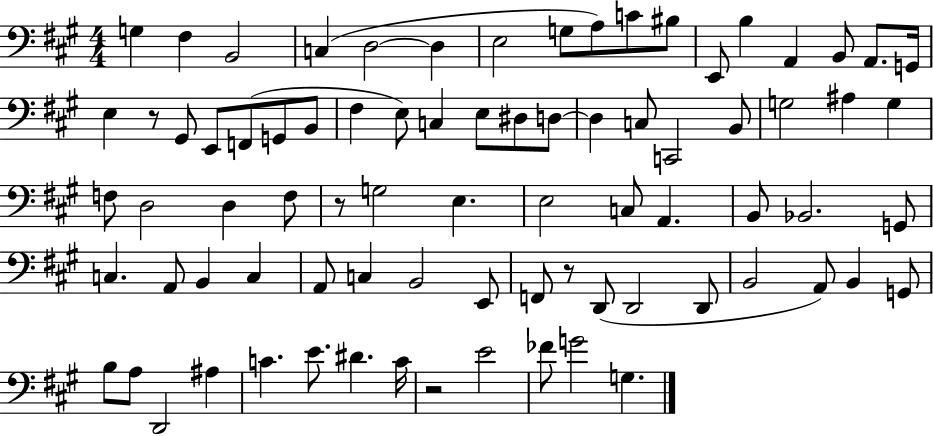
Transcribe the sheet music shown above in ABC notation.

X:1
T:
M:4/4
L:1/8
K:A clef=bass
=G,2 F,2 B,,4 | (=C,2 D,4- D,2 | E,4 =G, A,) =C ^B, | E,, B,2 A,,2 B,, A,,3/2 =G,,/2 |
E,2 z G,, E,, (=F,, =G,, B,, | F,2 E,) =C,2 E, ^D, =D,- | D,2 =C, =C,,4 B,, | =G,4 ^A,2 =G,2 |
=F, D,4 D,2 =F, | z =G,4 E,3 | E,4 =C, A,,3 | B,, _B,,6 =G,, |
=C,3 A,, B,,2 =C,2 | A,, =C,2 B,,4 E,, | =F,, z (D,, D,,4 D,, | B,,4 A,,) B,,2 =G,, |
B, A, D,,4 ^A,2 | =C3 E3/2 ^D3 =C/2 | z4 E4 | _F =G4 =G,3 |]